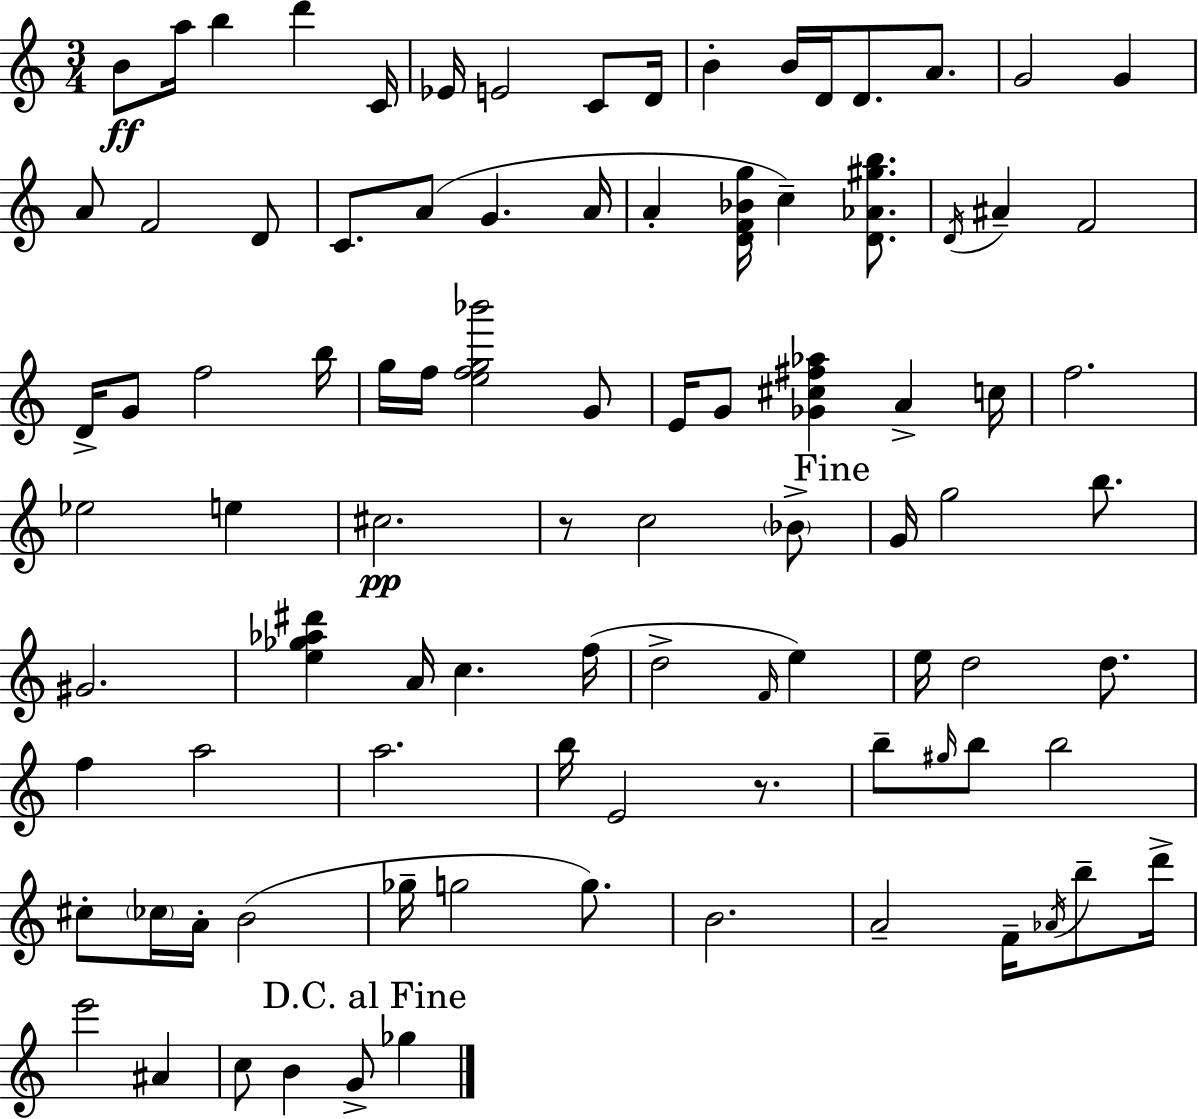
B4/e A5/s B5/q D6/q C4/s Eb4/s E4/h C4/e D4/s B4/q B4/s D4/s D4/e. A4/e. G4/h G4/q A4/e F4/h D4/e C4/e. A4/e G4/q. A4/s A4/q [D4,F4,Bb4,G5]/s C5/q [D4,Ab4,G#5,B5]/e. {D4/s} A#4/q F4/h D4/s G4/e F5/h B5/s G5/s F5/s [E5,F5,G5,Bb6]/h G4/e E4/s G4/e [Gb4,C#5,F#5,Ab5]/q A4/q C5/s F5/h. Eb5/h E5/q C#5/h. R/e C5/h Bb4/e G4/s G5/h B5/e. G#4/h. [E5,Gb5,Ab5,D#6]/q A4/s C5/q. F5/s D5/h {F4/s} E5/q E5/s D5/h D5/e. F5/q A5/h A5/h. B5/s E4/h R/e. B5/e {G#5/s} B5/e B5/h C#5/e Cb5/s A4/s B4/h Gb5/s G5/h G5/e. B4/h. A4/h F4/s {Ab4/s} B5/e D6/s E6/h A#4/q C5/e B4/q G4/e Gb5/q